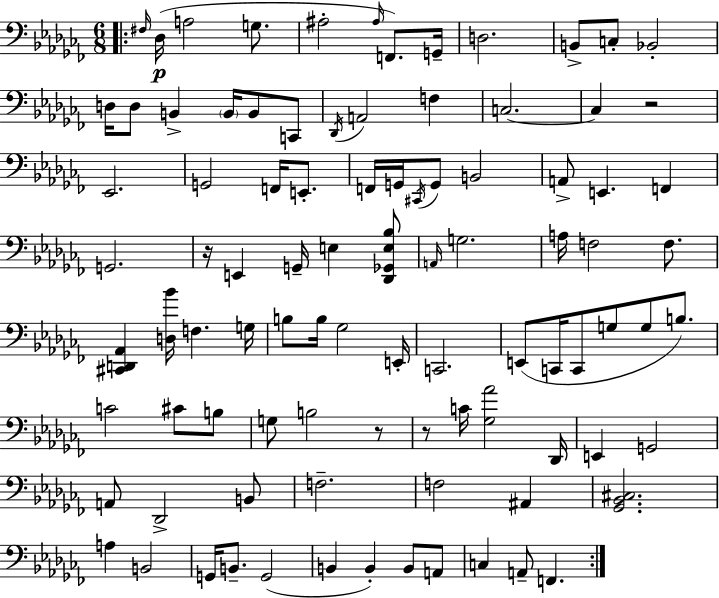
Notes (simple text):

{F#3/s} Db3/s A3/h G3/e. A#3/h {A#3/s} F2/e. G2/s D3/h. B2/e C3/e Bb2/h D3/s D3/e B2/q B2/s B2/e C2/e {Db2/s} A2/h F3/q C3/h. C3/q R/h Eb2/h. G2/h F2/s E2/e. F2/s G2/s {C#2/s} G2/e B2/h A2/e E2/q. F2/q G2/h. R/s E2/q G2/s E3/q [Db2,Gb2,E3,Bb3]/e {A2/s} G3/h. A3/s F3/h F3/e. [C#2,D2,Ab2]/q [D3,Bb4]/s F3/q. G3/s B3/e B3/s Gb3/h E2/s C2/h. E2/e C2/s C2/e G3/e G3/e B3/e. C4/h C#4/e B3/e G3/e B3/h R/e R/e C4/s [Gb3,Ab4]/h Db2/s E2/q G2/h A2/e Db2/h B2/e F3/h. F3/h A#2/q [Gb2,Bb2,C#3]/h. A3/q B2/h G2/s B2/e. G2/h B2/q B2/q B2/e A2/e C3/q A2/e F2/q.